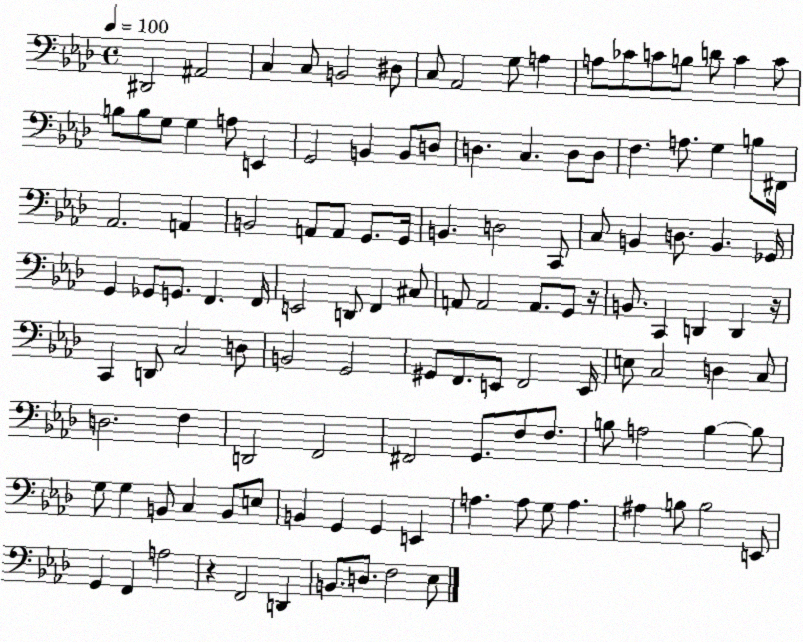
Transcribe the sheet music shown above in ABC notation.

X:1
T:
M:C
L:1/8
Q:1/4=100
K:Ab clef=bass
^D,,4 ^A,,4 | C,2 C, =B,,4 ^D, | C, A,,4 G, =A,2 | =A, _C =C =B, =D =C2 =C |
=B, =B, G, G,2 =A, =E,,2 | G,,4 =B,,2 =B,, =D, | =D,3 C,3 =D, =D, | F,3 =A,3/2 G,2 =B, ^F,,/2 |
A,,6 =A,,2 | =B,,4 =A,, =A,, G,,3/2 G,,/2 | =B,,3 =D,4 C,, | C, =B,,2 =D,3/2 =B,,3 _G,,/2 |
G,,2 _G,, =G,,3/2 F,,3 F,,/2 | =E,,4 =D,, F,,2 ^C, | =A,, =A,,4 =A,,3/2 G,, z/2 | =B,,3/2 C,,2 =D,,2 =D,,2 z/2 |
C,,2 =D,, C,4 =D, | =B,,4 G,,4 | ^G,, F,,3/2 =E,, F,,4 =E,,/2 | =E, C,4 =D,2 C, |
=D,6 F,2 | =D,,4 F,,4 | ^F,,4 G,,3/2 =F, =F,3/2 | =B, =A,4 =B,2- =B, |
G, G,2 =B,, C,2 =B,, =E, | =B,,2 G,,2 G,,2 =E,,2 | =A,3 =A, G, =A,3 | ^A,2 =B, =B,4 =E,, |
G,,2 F,,2 =A,4 | z2 F,,4 =D,,2 | =B,,3/2 =D,3/2 F,4 E, |]